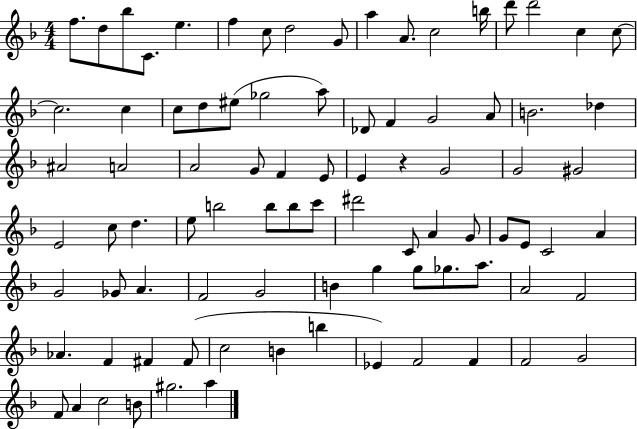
F5/e. D5/e Bb5/e C4/e. E5/q. F5/q C5/e D5/h G4/e A5/q A4/e. C5/h B5/s D6/e D6/h C5/q C5/e C5/h. C5/q C5/e D5/e E#5/e Gb5/h A5/e Db4/e F4/q G4/h A4/e B4/h. Db5/q A#4/h A4/h A4/h G4/e F4/q E4/e E4/q R/q G4/h G4/h G#4/h E4/h C5/e D5/q. E5/e B5/h B5/e B5/e C6/e D#6/h C4/e A4/q G4/e G4/e E4/e C4/h A4/q G4/h Gb4/e A4/q. F4/h G4/h B4/q G5/q G5/e Gb5/e. A5/e. A4/h F4/h Ab4/q. F4/q F#4/q F#4/e C5/h B4/q B5/q Eb4/q F4/h F4/q F4/h G4/h F4/e A4/q C5/h B4/e G#5/h. A5/q